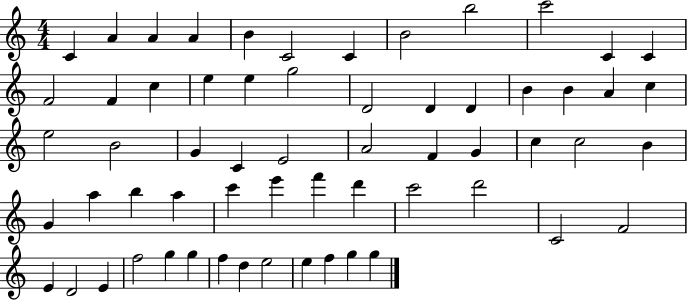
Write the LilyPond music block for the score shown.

{
  \clef treble
  \numericTimeSignature
  \time 4/4
  \key c \major
  c'4 a'4 a'4 a'4 | b'4 c'2 c'4 | b'2 b''2 | c'''2 c'4 c'4 | \break f'2 f'4 c''4 | e''4 e''4 g''2 | d'2 d'4 d'4 | b'4 b'4 a'4 c''4 | \break e''2 b'2 | g'4 c'4 e'2 | a'2 f'4 g'4 | c''4 c''2 b'4 | \break g'4 a''4 b''4 a''4 | c'''4 e'''4 f'''4 d'''4 | c'''2 d'''2 | c'2 f'2 | \break e'4 d'2 e'4 | f''2 g''4 g''4 | f''4 d''4 e''2 | e''4 f''4 g''4 g''4 | \break \bar "|."
}